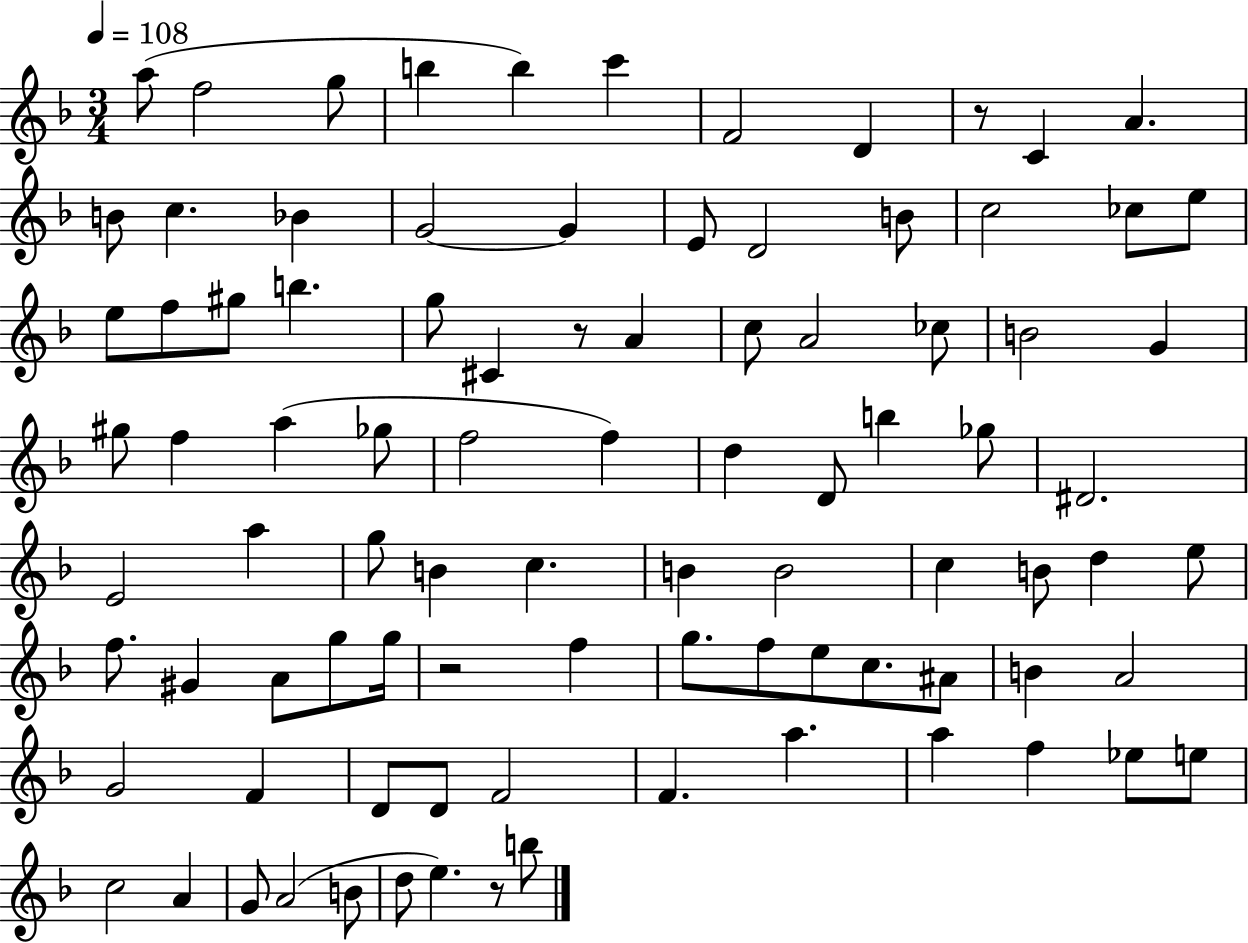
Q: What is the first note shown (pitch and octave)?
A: A5